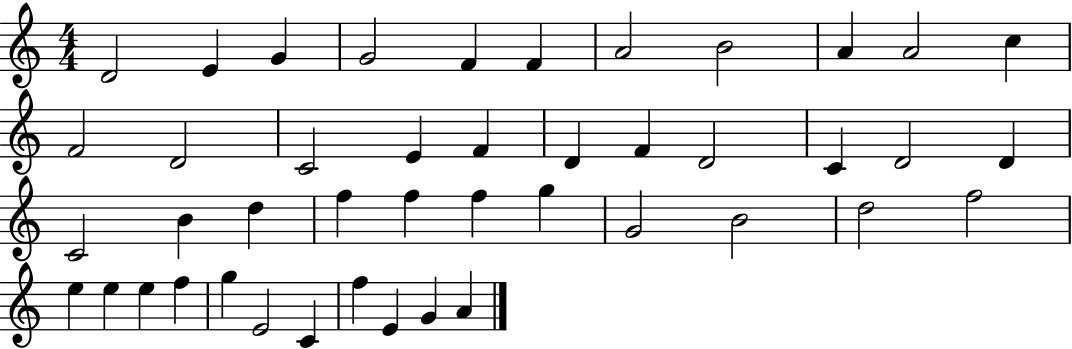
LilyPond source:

{
  \clef treble
  \numericTimeSignature
  \time 4/4
  \key c \major
  d'2 e'4 g'4 | g'2 f'4 f'4 | a'2 b'2 | a'4 a'2 c''4 | \break f'2 d'2 | c'2 e'4 f'4 | d'4 f'4 d'2 | c'4 d'2 d'4 | \break c'2 b'4 d''4 | f''4 f''4 f''4 g''4 | g'2 b'2 | d''2 f''2 | \break e''4 e''4 e''4 f''4 | g''4 e'2 c'4 | f''4 e'4 g'4 a'4 | \bar "|."
}